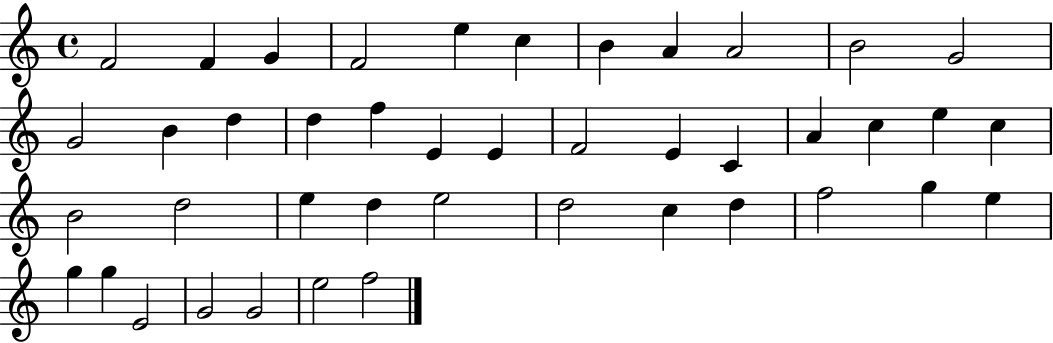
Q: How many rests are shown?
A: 0